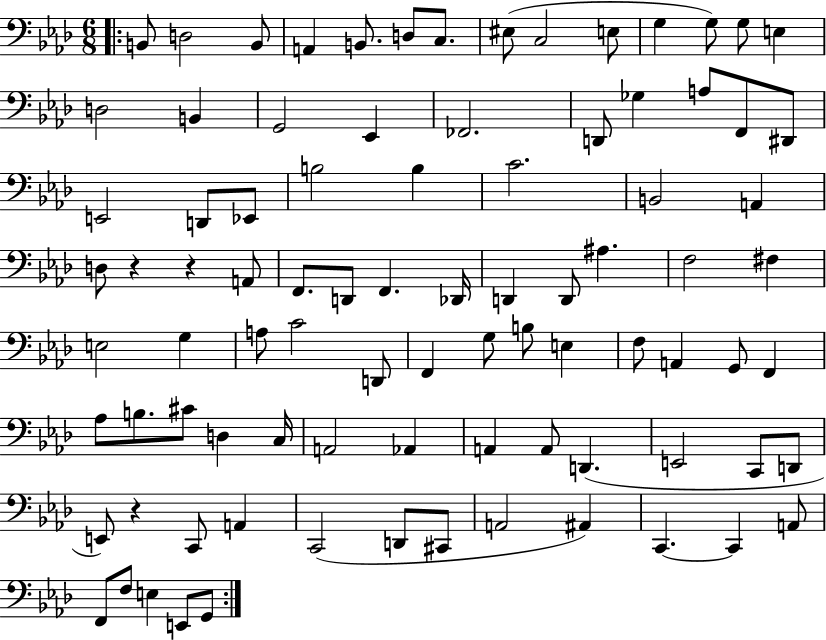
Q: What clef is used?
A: bass